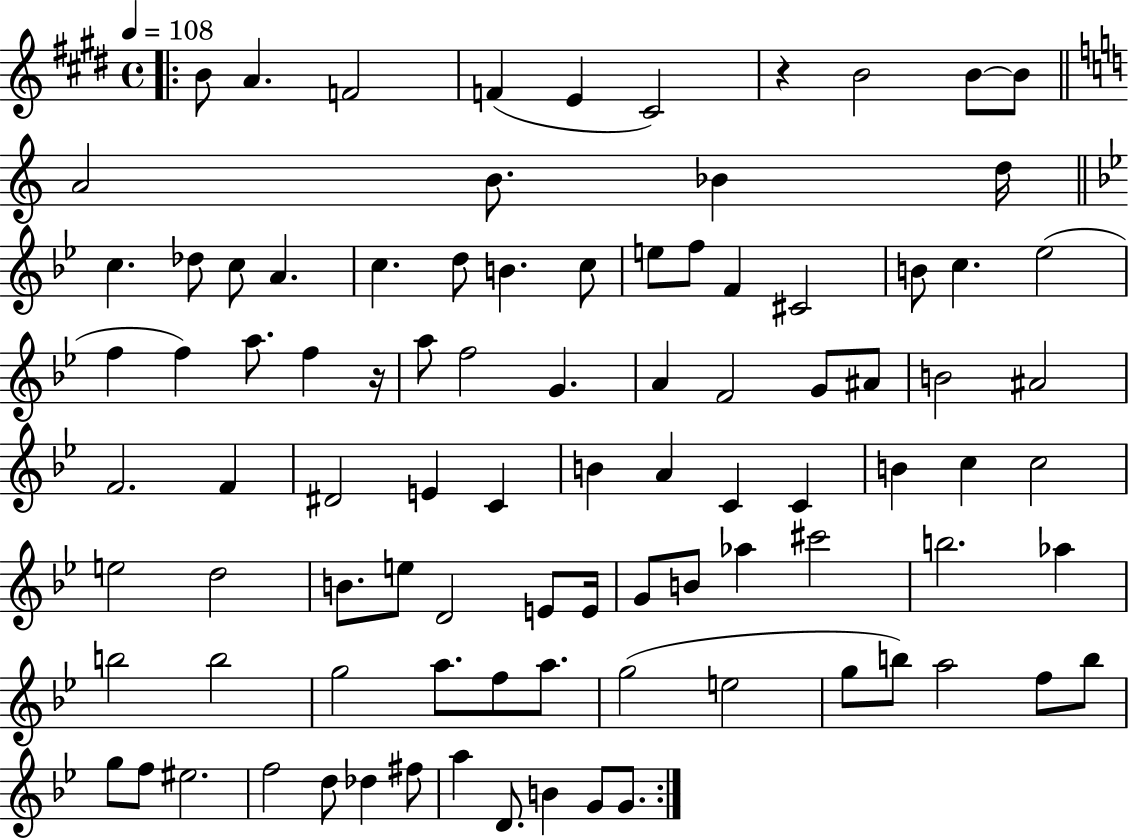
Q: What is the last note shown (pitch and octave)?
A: G4